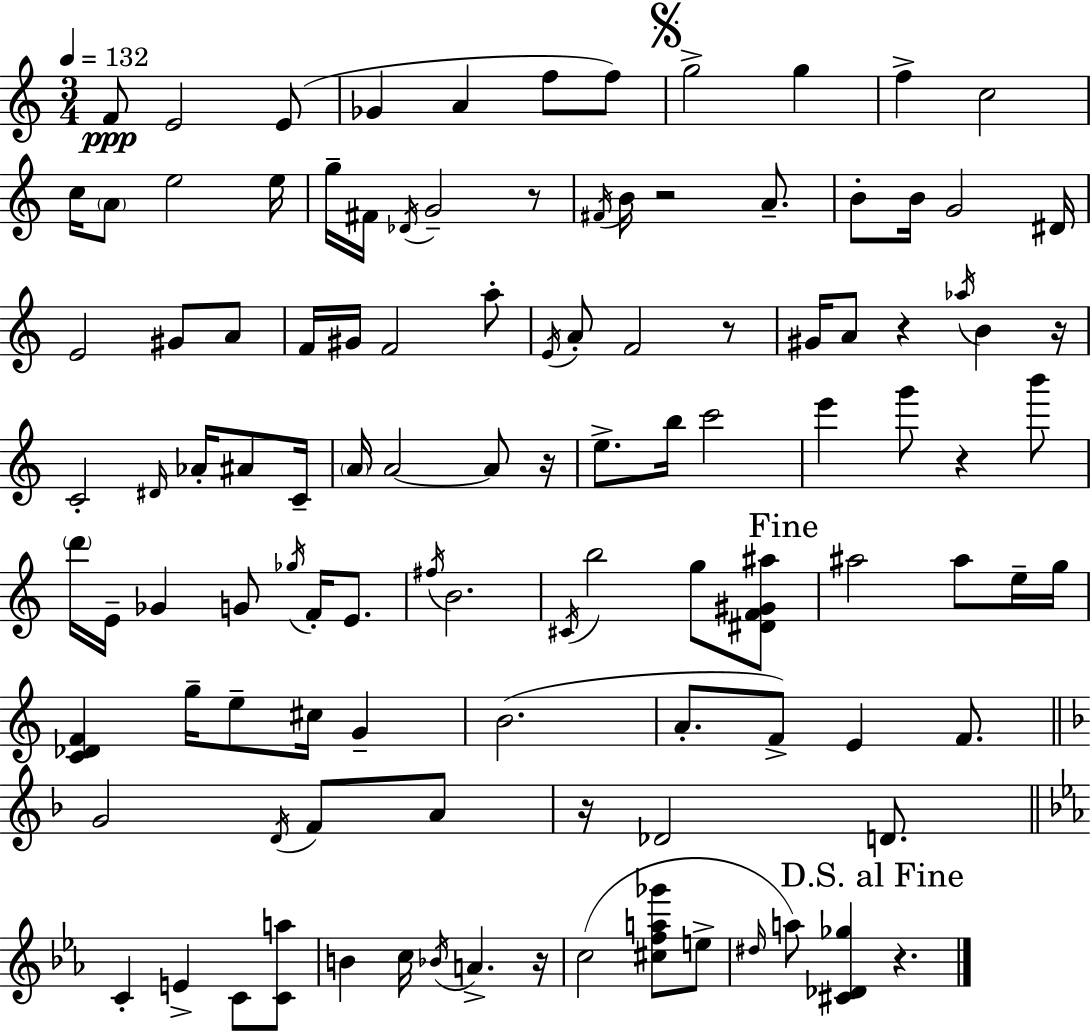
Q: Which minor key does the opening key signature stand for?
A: A minor